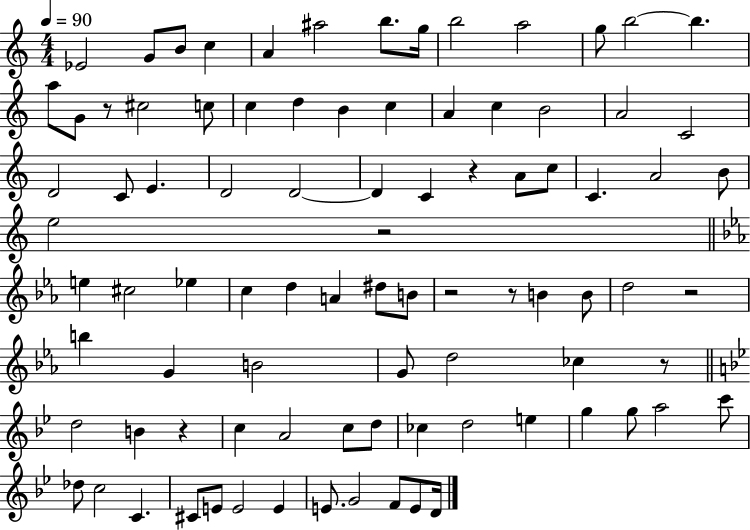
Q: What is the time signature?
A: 4/4